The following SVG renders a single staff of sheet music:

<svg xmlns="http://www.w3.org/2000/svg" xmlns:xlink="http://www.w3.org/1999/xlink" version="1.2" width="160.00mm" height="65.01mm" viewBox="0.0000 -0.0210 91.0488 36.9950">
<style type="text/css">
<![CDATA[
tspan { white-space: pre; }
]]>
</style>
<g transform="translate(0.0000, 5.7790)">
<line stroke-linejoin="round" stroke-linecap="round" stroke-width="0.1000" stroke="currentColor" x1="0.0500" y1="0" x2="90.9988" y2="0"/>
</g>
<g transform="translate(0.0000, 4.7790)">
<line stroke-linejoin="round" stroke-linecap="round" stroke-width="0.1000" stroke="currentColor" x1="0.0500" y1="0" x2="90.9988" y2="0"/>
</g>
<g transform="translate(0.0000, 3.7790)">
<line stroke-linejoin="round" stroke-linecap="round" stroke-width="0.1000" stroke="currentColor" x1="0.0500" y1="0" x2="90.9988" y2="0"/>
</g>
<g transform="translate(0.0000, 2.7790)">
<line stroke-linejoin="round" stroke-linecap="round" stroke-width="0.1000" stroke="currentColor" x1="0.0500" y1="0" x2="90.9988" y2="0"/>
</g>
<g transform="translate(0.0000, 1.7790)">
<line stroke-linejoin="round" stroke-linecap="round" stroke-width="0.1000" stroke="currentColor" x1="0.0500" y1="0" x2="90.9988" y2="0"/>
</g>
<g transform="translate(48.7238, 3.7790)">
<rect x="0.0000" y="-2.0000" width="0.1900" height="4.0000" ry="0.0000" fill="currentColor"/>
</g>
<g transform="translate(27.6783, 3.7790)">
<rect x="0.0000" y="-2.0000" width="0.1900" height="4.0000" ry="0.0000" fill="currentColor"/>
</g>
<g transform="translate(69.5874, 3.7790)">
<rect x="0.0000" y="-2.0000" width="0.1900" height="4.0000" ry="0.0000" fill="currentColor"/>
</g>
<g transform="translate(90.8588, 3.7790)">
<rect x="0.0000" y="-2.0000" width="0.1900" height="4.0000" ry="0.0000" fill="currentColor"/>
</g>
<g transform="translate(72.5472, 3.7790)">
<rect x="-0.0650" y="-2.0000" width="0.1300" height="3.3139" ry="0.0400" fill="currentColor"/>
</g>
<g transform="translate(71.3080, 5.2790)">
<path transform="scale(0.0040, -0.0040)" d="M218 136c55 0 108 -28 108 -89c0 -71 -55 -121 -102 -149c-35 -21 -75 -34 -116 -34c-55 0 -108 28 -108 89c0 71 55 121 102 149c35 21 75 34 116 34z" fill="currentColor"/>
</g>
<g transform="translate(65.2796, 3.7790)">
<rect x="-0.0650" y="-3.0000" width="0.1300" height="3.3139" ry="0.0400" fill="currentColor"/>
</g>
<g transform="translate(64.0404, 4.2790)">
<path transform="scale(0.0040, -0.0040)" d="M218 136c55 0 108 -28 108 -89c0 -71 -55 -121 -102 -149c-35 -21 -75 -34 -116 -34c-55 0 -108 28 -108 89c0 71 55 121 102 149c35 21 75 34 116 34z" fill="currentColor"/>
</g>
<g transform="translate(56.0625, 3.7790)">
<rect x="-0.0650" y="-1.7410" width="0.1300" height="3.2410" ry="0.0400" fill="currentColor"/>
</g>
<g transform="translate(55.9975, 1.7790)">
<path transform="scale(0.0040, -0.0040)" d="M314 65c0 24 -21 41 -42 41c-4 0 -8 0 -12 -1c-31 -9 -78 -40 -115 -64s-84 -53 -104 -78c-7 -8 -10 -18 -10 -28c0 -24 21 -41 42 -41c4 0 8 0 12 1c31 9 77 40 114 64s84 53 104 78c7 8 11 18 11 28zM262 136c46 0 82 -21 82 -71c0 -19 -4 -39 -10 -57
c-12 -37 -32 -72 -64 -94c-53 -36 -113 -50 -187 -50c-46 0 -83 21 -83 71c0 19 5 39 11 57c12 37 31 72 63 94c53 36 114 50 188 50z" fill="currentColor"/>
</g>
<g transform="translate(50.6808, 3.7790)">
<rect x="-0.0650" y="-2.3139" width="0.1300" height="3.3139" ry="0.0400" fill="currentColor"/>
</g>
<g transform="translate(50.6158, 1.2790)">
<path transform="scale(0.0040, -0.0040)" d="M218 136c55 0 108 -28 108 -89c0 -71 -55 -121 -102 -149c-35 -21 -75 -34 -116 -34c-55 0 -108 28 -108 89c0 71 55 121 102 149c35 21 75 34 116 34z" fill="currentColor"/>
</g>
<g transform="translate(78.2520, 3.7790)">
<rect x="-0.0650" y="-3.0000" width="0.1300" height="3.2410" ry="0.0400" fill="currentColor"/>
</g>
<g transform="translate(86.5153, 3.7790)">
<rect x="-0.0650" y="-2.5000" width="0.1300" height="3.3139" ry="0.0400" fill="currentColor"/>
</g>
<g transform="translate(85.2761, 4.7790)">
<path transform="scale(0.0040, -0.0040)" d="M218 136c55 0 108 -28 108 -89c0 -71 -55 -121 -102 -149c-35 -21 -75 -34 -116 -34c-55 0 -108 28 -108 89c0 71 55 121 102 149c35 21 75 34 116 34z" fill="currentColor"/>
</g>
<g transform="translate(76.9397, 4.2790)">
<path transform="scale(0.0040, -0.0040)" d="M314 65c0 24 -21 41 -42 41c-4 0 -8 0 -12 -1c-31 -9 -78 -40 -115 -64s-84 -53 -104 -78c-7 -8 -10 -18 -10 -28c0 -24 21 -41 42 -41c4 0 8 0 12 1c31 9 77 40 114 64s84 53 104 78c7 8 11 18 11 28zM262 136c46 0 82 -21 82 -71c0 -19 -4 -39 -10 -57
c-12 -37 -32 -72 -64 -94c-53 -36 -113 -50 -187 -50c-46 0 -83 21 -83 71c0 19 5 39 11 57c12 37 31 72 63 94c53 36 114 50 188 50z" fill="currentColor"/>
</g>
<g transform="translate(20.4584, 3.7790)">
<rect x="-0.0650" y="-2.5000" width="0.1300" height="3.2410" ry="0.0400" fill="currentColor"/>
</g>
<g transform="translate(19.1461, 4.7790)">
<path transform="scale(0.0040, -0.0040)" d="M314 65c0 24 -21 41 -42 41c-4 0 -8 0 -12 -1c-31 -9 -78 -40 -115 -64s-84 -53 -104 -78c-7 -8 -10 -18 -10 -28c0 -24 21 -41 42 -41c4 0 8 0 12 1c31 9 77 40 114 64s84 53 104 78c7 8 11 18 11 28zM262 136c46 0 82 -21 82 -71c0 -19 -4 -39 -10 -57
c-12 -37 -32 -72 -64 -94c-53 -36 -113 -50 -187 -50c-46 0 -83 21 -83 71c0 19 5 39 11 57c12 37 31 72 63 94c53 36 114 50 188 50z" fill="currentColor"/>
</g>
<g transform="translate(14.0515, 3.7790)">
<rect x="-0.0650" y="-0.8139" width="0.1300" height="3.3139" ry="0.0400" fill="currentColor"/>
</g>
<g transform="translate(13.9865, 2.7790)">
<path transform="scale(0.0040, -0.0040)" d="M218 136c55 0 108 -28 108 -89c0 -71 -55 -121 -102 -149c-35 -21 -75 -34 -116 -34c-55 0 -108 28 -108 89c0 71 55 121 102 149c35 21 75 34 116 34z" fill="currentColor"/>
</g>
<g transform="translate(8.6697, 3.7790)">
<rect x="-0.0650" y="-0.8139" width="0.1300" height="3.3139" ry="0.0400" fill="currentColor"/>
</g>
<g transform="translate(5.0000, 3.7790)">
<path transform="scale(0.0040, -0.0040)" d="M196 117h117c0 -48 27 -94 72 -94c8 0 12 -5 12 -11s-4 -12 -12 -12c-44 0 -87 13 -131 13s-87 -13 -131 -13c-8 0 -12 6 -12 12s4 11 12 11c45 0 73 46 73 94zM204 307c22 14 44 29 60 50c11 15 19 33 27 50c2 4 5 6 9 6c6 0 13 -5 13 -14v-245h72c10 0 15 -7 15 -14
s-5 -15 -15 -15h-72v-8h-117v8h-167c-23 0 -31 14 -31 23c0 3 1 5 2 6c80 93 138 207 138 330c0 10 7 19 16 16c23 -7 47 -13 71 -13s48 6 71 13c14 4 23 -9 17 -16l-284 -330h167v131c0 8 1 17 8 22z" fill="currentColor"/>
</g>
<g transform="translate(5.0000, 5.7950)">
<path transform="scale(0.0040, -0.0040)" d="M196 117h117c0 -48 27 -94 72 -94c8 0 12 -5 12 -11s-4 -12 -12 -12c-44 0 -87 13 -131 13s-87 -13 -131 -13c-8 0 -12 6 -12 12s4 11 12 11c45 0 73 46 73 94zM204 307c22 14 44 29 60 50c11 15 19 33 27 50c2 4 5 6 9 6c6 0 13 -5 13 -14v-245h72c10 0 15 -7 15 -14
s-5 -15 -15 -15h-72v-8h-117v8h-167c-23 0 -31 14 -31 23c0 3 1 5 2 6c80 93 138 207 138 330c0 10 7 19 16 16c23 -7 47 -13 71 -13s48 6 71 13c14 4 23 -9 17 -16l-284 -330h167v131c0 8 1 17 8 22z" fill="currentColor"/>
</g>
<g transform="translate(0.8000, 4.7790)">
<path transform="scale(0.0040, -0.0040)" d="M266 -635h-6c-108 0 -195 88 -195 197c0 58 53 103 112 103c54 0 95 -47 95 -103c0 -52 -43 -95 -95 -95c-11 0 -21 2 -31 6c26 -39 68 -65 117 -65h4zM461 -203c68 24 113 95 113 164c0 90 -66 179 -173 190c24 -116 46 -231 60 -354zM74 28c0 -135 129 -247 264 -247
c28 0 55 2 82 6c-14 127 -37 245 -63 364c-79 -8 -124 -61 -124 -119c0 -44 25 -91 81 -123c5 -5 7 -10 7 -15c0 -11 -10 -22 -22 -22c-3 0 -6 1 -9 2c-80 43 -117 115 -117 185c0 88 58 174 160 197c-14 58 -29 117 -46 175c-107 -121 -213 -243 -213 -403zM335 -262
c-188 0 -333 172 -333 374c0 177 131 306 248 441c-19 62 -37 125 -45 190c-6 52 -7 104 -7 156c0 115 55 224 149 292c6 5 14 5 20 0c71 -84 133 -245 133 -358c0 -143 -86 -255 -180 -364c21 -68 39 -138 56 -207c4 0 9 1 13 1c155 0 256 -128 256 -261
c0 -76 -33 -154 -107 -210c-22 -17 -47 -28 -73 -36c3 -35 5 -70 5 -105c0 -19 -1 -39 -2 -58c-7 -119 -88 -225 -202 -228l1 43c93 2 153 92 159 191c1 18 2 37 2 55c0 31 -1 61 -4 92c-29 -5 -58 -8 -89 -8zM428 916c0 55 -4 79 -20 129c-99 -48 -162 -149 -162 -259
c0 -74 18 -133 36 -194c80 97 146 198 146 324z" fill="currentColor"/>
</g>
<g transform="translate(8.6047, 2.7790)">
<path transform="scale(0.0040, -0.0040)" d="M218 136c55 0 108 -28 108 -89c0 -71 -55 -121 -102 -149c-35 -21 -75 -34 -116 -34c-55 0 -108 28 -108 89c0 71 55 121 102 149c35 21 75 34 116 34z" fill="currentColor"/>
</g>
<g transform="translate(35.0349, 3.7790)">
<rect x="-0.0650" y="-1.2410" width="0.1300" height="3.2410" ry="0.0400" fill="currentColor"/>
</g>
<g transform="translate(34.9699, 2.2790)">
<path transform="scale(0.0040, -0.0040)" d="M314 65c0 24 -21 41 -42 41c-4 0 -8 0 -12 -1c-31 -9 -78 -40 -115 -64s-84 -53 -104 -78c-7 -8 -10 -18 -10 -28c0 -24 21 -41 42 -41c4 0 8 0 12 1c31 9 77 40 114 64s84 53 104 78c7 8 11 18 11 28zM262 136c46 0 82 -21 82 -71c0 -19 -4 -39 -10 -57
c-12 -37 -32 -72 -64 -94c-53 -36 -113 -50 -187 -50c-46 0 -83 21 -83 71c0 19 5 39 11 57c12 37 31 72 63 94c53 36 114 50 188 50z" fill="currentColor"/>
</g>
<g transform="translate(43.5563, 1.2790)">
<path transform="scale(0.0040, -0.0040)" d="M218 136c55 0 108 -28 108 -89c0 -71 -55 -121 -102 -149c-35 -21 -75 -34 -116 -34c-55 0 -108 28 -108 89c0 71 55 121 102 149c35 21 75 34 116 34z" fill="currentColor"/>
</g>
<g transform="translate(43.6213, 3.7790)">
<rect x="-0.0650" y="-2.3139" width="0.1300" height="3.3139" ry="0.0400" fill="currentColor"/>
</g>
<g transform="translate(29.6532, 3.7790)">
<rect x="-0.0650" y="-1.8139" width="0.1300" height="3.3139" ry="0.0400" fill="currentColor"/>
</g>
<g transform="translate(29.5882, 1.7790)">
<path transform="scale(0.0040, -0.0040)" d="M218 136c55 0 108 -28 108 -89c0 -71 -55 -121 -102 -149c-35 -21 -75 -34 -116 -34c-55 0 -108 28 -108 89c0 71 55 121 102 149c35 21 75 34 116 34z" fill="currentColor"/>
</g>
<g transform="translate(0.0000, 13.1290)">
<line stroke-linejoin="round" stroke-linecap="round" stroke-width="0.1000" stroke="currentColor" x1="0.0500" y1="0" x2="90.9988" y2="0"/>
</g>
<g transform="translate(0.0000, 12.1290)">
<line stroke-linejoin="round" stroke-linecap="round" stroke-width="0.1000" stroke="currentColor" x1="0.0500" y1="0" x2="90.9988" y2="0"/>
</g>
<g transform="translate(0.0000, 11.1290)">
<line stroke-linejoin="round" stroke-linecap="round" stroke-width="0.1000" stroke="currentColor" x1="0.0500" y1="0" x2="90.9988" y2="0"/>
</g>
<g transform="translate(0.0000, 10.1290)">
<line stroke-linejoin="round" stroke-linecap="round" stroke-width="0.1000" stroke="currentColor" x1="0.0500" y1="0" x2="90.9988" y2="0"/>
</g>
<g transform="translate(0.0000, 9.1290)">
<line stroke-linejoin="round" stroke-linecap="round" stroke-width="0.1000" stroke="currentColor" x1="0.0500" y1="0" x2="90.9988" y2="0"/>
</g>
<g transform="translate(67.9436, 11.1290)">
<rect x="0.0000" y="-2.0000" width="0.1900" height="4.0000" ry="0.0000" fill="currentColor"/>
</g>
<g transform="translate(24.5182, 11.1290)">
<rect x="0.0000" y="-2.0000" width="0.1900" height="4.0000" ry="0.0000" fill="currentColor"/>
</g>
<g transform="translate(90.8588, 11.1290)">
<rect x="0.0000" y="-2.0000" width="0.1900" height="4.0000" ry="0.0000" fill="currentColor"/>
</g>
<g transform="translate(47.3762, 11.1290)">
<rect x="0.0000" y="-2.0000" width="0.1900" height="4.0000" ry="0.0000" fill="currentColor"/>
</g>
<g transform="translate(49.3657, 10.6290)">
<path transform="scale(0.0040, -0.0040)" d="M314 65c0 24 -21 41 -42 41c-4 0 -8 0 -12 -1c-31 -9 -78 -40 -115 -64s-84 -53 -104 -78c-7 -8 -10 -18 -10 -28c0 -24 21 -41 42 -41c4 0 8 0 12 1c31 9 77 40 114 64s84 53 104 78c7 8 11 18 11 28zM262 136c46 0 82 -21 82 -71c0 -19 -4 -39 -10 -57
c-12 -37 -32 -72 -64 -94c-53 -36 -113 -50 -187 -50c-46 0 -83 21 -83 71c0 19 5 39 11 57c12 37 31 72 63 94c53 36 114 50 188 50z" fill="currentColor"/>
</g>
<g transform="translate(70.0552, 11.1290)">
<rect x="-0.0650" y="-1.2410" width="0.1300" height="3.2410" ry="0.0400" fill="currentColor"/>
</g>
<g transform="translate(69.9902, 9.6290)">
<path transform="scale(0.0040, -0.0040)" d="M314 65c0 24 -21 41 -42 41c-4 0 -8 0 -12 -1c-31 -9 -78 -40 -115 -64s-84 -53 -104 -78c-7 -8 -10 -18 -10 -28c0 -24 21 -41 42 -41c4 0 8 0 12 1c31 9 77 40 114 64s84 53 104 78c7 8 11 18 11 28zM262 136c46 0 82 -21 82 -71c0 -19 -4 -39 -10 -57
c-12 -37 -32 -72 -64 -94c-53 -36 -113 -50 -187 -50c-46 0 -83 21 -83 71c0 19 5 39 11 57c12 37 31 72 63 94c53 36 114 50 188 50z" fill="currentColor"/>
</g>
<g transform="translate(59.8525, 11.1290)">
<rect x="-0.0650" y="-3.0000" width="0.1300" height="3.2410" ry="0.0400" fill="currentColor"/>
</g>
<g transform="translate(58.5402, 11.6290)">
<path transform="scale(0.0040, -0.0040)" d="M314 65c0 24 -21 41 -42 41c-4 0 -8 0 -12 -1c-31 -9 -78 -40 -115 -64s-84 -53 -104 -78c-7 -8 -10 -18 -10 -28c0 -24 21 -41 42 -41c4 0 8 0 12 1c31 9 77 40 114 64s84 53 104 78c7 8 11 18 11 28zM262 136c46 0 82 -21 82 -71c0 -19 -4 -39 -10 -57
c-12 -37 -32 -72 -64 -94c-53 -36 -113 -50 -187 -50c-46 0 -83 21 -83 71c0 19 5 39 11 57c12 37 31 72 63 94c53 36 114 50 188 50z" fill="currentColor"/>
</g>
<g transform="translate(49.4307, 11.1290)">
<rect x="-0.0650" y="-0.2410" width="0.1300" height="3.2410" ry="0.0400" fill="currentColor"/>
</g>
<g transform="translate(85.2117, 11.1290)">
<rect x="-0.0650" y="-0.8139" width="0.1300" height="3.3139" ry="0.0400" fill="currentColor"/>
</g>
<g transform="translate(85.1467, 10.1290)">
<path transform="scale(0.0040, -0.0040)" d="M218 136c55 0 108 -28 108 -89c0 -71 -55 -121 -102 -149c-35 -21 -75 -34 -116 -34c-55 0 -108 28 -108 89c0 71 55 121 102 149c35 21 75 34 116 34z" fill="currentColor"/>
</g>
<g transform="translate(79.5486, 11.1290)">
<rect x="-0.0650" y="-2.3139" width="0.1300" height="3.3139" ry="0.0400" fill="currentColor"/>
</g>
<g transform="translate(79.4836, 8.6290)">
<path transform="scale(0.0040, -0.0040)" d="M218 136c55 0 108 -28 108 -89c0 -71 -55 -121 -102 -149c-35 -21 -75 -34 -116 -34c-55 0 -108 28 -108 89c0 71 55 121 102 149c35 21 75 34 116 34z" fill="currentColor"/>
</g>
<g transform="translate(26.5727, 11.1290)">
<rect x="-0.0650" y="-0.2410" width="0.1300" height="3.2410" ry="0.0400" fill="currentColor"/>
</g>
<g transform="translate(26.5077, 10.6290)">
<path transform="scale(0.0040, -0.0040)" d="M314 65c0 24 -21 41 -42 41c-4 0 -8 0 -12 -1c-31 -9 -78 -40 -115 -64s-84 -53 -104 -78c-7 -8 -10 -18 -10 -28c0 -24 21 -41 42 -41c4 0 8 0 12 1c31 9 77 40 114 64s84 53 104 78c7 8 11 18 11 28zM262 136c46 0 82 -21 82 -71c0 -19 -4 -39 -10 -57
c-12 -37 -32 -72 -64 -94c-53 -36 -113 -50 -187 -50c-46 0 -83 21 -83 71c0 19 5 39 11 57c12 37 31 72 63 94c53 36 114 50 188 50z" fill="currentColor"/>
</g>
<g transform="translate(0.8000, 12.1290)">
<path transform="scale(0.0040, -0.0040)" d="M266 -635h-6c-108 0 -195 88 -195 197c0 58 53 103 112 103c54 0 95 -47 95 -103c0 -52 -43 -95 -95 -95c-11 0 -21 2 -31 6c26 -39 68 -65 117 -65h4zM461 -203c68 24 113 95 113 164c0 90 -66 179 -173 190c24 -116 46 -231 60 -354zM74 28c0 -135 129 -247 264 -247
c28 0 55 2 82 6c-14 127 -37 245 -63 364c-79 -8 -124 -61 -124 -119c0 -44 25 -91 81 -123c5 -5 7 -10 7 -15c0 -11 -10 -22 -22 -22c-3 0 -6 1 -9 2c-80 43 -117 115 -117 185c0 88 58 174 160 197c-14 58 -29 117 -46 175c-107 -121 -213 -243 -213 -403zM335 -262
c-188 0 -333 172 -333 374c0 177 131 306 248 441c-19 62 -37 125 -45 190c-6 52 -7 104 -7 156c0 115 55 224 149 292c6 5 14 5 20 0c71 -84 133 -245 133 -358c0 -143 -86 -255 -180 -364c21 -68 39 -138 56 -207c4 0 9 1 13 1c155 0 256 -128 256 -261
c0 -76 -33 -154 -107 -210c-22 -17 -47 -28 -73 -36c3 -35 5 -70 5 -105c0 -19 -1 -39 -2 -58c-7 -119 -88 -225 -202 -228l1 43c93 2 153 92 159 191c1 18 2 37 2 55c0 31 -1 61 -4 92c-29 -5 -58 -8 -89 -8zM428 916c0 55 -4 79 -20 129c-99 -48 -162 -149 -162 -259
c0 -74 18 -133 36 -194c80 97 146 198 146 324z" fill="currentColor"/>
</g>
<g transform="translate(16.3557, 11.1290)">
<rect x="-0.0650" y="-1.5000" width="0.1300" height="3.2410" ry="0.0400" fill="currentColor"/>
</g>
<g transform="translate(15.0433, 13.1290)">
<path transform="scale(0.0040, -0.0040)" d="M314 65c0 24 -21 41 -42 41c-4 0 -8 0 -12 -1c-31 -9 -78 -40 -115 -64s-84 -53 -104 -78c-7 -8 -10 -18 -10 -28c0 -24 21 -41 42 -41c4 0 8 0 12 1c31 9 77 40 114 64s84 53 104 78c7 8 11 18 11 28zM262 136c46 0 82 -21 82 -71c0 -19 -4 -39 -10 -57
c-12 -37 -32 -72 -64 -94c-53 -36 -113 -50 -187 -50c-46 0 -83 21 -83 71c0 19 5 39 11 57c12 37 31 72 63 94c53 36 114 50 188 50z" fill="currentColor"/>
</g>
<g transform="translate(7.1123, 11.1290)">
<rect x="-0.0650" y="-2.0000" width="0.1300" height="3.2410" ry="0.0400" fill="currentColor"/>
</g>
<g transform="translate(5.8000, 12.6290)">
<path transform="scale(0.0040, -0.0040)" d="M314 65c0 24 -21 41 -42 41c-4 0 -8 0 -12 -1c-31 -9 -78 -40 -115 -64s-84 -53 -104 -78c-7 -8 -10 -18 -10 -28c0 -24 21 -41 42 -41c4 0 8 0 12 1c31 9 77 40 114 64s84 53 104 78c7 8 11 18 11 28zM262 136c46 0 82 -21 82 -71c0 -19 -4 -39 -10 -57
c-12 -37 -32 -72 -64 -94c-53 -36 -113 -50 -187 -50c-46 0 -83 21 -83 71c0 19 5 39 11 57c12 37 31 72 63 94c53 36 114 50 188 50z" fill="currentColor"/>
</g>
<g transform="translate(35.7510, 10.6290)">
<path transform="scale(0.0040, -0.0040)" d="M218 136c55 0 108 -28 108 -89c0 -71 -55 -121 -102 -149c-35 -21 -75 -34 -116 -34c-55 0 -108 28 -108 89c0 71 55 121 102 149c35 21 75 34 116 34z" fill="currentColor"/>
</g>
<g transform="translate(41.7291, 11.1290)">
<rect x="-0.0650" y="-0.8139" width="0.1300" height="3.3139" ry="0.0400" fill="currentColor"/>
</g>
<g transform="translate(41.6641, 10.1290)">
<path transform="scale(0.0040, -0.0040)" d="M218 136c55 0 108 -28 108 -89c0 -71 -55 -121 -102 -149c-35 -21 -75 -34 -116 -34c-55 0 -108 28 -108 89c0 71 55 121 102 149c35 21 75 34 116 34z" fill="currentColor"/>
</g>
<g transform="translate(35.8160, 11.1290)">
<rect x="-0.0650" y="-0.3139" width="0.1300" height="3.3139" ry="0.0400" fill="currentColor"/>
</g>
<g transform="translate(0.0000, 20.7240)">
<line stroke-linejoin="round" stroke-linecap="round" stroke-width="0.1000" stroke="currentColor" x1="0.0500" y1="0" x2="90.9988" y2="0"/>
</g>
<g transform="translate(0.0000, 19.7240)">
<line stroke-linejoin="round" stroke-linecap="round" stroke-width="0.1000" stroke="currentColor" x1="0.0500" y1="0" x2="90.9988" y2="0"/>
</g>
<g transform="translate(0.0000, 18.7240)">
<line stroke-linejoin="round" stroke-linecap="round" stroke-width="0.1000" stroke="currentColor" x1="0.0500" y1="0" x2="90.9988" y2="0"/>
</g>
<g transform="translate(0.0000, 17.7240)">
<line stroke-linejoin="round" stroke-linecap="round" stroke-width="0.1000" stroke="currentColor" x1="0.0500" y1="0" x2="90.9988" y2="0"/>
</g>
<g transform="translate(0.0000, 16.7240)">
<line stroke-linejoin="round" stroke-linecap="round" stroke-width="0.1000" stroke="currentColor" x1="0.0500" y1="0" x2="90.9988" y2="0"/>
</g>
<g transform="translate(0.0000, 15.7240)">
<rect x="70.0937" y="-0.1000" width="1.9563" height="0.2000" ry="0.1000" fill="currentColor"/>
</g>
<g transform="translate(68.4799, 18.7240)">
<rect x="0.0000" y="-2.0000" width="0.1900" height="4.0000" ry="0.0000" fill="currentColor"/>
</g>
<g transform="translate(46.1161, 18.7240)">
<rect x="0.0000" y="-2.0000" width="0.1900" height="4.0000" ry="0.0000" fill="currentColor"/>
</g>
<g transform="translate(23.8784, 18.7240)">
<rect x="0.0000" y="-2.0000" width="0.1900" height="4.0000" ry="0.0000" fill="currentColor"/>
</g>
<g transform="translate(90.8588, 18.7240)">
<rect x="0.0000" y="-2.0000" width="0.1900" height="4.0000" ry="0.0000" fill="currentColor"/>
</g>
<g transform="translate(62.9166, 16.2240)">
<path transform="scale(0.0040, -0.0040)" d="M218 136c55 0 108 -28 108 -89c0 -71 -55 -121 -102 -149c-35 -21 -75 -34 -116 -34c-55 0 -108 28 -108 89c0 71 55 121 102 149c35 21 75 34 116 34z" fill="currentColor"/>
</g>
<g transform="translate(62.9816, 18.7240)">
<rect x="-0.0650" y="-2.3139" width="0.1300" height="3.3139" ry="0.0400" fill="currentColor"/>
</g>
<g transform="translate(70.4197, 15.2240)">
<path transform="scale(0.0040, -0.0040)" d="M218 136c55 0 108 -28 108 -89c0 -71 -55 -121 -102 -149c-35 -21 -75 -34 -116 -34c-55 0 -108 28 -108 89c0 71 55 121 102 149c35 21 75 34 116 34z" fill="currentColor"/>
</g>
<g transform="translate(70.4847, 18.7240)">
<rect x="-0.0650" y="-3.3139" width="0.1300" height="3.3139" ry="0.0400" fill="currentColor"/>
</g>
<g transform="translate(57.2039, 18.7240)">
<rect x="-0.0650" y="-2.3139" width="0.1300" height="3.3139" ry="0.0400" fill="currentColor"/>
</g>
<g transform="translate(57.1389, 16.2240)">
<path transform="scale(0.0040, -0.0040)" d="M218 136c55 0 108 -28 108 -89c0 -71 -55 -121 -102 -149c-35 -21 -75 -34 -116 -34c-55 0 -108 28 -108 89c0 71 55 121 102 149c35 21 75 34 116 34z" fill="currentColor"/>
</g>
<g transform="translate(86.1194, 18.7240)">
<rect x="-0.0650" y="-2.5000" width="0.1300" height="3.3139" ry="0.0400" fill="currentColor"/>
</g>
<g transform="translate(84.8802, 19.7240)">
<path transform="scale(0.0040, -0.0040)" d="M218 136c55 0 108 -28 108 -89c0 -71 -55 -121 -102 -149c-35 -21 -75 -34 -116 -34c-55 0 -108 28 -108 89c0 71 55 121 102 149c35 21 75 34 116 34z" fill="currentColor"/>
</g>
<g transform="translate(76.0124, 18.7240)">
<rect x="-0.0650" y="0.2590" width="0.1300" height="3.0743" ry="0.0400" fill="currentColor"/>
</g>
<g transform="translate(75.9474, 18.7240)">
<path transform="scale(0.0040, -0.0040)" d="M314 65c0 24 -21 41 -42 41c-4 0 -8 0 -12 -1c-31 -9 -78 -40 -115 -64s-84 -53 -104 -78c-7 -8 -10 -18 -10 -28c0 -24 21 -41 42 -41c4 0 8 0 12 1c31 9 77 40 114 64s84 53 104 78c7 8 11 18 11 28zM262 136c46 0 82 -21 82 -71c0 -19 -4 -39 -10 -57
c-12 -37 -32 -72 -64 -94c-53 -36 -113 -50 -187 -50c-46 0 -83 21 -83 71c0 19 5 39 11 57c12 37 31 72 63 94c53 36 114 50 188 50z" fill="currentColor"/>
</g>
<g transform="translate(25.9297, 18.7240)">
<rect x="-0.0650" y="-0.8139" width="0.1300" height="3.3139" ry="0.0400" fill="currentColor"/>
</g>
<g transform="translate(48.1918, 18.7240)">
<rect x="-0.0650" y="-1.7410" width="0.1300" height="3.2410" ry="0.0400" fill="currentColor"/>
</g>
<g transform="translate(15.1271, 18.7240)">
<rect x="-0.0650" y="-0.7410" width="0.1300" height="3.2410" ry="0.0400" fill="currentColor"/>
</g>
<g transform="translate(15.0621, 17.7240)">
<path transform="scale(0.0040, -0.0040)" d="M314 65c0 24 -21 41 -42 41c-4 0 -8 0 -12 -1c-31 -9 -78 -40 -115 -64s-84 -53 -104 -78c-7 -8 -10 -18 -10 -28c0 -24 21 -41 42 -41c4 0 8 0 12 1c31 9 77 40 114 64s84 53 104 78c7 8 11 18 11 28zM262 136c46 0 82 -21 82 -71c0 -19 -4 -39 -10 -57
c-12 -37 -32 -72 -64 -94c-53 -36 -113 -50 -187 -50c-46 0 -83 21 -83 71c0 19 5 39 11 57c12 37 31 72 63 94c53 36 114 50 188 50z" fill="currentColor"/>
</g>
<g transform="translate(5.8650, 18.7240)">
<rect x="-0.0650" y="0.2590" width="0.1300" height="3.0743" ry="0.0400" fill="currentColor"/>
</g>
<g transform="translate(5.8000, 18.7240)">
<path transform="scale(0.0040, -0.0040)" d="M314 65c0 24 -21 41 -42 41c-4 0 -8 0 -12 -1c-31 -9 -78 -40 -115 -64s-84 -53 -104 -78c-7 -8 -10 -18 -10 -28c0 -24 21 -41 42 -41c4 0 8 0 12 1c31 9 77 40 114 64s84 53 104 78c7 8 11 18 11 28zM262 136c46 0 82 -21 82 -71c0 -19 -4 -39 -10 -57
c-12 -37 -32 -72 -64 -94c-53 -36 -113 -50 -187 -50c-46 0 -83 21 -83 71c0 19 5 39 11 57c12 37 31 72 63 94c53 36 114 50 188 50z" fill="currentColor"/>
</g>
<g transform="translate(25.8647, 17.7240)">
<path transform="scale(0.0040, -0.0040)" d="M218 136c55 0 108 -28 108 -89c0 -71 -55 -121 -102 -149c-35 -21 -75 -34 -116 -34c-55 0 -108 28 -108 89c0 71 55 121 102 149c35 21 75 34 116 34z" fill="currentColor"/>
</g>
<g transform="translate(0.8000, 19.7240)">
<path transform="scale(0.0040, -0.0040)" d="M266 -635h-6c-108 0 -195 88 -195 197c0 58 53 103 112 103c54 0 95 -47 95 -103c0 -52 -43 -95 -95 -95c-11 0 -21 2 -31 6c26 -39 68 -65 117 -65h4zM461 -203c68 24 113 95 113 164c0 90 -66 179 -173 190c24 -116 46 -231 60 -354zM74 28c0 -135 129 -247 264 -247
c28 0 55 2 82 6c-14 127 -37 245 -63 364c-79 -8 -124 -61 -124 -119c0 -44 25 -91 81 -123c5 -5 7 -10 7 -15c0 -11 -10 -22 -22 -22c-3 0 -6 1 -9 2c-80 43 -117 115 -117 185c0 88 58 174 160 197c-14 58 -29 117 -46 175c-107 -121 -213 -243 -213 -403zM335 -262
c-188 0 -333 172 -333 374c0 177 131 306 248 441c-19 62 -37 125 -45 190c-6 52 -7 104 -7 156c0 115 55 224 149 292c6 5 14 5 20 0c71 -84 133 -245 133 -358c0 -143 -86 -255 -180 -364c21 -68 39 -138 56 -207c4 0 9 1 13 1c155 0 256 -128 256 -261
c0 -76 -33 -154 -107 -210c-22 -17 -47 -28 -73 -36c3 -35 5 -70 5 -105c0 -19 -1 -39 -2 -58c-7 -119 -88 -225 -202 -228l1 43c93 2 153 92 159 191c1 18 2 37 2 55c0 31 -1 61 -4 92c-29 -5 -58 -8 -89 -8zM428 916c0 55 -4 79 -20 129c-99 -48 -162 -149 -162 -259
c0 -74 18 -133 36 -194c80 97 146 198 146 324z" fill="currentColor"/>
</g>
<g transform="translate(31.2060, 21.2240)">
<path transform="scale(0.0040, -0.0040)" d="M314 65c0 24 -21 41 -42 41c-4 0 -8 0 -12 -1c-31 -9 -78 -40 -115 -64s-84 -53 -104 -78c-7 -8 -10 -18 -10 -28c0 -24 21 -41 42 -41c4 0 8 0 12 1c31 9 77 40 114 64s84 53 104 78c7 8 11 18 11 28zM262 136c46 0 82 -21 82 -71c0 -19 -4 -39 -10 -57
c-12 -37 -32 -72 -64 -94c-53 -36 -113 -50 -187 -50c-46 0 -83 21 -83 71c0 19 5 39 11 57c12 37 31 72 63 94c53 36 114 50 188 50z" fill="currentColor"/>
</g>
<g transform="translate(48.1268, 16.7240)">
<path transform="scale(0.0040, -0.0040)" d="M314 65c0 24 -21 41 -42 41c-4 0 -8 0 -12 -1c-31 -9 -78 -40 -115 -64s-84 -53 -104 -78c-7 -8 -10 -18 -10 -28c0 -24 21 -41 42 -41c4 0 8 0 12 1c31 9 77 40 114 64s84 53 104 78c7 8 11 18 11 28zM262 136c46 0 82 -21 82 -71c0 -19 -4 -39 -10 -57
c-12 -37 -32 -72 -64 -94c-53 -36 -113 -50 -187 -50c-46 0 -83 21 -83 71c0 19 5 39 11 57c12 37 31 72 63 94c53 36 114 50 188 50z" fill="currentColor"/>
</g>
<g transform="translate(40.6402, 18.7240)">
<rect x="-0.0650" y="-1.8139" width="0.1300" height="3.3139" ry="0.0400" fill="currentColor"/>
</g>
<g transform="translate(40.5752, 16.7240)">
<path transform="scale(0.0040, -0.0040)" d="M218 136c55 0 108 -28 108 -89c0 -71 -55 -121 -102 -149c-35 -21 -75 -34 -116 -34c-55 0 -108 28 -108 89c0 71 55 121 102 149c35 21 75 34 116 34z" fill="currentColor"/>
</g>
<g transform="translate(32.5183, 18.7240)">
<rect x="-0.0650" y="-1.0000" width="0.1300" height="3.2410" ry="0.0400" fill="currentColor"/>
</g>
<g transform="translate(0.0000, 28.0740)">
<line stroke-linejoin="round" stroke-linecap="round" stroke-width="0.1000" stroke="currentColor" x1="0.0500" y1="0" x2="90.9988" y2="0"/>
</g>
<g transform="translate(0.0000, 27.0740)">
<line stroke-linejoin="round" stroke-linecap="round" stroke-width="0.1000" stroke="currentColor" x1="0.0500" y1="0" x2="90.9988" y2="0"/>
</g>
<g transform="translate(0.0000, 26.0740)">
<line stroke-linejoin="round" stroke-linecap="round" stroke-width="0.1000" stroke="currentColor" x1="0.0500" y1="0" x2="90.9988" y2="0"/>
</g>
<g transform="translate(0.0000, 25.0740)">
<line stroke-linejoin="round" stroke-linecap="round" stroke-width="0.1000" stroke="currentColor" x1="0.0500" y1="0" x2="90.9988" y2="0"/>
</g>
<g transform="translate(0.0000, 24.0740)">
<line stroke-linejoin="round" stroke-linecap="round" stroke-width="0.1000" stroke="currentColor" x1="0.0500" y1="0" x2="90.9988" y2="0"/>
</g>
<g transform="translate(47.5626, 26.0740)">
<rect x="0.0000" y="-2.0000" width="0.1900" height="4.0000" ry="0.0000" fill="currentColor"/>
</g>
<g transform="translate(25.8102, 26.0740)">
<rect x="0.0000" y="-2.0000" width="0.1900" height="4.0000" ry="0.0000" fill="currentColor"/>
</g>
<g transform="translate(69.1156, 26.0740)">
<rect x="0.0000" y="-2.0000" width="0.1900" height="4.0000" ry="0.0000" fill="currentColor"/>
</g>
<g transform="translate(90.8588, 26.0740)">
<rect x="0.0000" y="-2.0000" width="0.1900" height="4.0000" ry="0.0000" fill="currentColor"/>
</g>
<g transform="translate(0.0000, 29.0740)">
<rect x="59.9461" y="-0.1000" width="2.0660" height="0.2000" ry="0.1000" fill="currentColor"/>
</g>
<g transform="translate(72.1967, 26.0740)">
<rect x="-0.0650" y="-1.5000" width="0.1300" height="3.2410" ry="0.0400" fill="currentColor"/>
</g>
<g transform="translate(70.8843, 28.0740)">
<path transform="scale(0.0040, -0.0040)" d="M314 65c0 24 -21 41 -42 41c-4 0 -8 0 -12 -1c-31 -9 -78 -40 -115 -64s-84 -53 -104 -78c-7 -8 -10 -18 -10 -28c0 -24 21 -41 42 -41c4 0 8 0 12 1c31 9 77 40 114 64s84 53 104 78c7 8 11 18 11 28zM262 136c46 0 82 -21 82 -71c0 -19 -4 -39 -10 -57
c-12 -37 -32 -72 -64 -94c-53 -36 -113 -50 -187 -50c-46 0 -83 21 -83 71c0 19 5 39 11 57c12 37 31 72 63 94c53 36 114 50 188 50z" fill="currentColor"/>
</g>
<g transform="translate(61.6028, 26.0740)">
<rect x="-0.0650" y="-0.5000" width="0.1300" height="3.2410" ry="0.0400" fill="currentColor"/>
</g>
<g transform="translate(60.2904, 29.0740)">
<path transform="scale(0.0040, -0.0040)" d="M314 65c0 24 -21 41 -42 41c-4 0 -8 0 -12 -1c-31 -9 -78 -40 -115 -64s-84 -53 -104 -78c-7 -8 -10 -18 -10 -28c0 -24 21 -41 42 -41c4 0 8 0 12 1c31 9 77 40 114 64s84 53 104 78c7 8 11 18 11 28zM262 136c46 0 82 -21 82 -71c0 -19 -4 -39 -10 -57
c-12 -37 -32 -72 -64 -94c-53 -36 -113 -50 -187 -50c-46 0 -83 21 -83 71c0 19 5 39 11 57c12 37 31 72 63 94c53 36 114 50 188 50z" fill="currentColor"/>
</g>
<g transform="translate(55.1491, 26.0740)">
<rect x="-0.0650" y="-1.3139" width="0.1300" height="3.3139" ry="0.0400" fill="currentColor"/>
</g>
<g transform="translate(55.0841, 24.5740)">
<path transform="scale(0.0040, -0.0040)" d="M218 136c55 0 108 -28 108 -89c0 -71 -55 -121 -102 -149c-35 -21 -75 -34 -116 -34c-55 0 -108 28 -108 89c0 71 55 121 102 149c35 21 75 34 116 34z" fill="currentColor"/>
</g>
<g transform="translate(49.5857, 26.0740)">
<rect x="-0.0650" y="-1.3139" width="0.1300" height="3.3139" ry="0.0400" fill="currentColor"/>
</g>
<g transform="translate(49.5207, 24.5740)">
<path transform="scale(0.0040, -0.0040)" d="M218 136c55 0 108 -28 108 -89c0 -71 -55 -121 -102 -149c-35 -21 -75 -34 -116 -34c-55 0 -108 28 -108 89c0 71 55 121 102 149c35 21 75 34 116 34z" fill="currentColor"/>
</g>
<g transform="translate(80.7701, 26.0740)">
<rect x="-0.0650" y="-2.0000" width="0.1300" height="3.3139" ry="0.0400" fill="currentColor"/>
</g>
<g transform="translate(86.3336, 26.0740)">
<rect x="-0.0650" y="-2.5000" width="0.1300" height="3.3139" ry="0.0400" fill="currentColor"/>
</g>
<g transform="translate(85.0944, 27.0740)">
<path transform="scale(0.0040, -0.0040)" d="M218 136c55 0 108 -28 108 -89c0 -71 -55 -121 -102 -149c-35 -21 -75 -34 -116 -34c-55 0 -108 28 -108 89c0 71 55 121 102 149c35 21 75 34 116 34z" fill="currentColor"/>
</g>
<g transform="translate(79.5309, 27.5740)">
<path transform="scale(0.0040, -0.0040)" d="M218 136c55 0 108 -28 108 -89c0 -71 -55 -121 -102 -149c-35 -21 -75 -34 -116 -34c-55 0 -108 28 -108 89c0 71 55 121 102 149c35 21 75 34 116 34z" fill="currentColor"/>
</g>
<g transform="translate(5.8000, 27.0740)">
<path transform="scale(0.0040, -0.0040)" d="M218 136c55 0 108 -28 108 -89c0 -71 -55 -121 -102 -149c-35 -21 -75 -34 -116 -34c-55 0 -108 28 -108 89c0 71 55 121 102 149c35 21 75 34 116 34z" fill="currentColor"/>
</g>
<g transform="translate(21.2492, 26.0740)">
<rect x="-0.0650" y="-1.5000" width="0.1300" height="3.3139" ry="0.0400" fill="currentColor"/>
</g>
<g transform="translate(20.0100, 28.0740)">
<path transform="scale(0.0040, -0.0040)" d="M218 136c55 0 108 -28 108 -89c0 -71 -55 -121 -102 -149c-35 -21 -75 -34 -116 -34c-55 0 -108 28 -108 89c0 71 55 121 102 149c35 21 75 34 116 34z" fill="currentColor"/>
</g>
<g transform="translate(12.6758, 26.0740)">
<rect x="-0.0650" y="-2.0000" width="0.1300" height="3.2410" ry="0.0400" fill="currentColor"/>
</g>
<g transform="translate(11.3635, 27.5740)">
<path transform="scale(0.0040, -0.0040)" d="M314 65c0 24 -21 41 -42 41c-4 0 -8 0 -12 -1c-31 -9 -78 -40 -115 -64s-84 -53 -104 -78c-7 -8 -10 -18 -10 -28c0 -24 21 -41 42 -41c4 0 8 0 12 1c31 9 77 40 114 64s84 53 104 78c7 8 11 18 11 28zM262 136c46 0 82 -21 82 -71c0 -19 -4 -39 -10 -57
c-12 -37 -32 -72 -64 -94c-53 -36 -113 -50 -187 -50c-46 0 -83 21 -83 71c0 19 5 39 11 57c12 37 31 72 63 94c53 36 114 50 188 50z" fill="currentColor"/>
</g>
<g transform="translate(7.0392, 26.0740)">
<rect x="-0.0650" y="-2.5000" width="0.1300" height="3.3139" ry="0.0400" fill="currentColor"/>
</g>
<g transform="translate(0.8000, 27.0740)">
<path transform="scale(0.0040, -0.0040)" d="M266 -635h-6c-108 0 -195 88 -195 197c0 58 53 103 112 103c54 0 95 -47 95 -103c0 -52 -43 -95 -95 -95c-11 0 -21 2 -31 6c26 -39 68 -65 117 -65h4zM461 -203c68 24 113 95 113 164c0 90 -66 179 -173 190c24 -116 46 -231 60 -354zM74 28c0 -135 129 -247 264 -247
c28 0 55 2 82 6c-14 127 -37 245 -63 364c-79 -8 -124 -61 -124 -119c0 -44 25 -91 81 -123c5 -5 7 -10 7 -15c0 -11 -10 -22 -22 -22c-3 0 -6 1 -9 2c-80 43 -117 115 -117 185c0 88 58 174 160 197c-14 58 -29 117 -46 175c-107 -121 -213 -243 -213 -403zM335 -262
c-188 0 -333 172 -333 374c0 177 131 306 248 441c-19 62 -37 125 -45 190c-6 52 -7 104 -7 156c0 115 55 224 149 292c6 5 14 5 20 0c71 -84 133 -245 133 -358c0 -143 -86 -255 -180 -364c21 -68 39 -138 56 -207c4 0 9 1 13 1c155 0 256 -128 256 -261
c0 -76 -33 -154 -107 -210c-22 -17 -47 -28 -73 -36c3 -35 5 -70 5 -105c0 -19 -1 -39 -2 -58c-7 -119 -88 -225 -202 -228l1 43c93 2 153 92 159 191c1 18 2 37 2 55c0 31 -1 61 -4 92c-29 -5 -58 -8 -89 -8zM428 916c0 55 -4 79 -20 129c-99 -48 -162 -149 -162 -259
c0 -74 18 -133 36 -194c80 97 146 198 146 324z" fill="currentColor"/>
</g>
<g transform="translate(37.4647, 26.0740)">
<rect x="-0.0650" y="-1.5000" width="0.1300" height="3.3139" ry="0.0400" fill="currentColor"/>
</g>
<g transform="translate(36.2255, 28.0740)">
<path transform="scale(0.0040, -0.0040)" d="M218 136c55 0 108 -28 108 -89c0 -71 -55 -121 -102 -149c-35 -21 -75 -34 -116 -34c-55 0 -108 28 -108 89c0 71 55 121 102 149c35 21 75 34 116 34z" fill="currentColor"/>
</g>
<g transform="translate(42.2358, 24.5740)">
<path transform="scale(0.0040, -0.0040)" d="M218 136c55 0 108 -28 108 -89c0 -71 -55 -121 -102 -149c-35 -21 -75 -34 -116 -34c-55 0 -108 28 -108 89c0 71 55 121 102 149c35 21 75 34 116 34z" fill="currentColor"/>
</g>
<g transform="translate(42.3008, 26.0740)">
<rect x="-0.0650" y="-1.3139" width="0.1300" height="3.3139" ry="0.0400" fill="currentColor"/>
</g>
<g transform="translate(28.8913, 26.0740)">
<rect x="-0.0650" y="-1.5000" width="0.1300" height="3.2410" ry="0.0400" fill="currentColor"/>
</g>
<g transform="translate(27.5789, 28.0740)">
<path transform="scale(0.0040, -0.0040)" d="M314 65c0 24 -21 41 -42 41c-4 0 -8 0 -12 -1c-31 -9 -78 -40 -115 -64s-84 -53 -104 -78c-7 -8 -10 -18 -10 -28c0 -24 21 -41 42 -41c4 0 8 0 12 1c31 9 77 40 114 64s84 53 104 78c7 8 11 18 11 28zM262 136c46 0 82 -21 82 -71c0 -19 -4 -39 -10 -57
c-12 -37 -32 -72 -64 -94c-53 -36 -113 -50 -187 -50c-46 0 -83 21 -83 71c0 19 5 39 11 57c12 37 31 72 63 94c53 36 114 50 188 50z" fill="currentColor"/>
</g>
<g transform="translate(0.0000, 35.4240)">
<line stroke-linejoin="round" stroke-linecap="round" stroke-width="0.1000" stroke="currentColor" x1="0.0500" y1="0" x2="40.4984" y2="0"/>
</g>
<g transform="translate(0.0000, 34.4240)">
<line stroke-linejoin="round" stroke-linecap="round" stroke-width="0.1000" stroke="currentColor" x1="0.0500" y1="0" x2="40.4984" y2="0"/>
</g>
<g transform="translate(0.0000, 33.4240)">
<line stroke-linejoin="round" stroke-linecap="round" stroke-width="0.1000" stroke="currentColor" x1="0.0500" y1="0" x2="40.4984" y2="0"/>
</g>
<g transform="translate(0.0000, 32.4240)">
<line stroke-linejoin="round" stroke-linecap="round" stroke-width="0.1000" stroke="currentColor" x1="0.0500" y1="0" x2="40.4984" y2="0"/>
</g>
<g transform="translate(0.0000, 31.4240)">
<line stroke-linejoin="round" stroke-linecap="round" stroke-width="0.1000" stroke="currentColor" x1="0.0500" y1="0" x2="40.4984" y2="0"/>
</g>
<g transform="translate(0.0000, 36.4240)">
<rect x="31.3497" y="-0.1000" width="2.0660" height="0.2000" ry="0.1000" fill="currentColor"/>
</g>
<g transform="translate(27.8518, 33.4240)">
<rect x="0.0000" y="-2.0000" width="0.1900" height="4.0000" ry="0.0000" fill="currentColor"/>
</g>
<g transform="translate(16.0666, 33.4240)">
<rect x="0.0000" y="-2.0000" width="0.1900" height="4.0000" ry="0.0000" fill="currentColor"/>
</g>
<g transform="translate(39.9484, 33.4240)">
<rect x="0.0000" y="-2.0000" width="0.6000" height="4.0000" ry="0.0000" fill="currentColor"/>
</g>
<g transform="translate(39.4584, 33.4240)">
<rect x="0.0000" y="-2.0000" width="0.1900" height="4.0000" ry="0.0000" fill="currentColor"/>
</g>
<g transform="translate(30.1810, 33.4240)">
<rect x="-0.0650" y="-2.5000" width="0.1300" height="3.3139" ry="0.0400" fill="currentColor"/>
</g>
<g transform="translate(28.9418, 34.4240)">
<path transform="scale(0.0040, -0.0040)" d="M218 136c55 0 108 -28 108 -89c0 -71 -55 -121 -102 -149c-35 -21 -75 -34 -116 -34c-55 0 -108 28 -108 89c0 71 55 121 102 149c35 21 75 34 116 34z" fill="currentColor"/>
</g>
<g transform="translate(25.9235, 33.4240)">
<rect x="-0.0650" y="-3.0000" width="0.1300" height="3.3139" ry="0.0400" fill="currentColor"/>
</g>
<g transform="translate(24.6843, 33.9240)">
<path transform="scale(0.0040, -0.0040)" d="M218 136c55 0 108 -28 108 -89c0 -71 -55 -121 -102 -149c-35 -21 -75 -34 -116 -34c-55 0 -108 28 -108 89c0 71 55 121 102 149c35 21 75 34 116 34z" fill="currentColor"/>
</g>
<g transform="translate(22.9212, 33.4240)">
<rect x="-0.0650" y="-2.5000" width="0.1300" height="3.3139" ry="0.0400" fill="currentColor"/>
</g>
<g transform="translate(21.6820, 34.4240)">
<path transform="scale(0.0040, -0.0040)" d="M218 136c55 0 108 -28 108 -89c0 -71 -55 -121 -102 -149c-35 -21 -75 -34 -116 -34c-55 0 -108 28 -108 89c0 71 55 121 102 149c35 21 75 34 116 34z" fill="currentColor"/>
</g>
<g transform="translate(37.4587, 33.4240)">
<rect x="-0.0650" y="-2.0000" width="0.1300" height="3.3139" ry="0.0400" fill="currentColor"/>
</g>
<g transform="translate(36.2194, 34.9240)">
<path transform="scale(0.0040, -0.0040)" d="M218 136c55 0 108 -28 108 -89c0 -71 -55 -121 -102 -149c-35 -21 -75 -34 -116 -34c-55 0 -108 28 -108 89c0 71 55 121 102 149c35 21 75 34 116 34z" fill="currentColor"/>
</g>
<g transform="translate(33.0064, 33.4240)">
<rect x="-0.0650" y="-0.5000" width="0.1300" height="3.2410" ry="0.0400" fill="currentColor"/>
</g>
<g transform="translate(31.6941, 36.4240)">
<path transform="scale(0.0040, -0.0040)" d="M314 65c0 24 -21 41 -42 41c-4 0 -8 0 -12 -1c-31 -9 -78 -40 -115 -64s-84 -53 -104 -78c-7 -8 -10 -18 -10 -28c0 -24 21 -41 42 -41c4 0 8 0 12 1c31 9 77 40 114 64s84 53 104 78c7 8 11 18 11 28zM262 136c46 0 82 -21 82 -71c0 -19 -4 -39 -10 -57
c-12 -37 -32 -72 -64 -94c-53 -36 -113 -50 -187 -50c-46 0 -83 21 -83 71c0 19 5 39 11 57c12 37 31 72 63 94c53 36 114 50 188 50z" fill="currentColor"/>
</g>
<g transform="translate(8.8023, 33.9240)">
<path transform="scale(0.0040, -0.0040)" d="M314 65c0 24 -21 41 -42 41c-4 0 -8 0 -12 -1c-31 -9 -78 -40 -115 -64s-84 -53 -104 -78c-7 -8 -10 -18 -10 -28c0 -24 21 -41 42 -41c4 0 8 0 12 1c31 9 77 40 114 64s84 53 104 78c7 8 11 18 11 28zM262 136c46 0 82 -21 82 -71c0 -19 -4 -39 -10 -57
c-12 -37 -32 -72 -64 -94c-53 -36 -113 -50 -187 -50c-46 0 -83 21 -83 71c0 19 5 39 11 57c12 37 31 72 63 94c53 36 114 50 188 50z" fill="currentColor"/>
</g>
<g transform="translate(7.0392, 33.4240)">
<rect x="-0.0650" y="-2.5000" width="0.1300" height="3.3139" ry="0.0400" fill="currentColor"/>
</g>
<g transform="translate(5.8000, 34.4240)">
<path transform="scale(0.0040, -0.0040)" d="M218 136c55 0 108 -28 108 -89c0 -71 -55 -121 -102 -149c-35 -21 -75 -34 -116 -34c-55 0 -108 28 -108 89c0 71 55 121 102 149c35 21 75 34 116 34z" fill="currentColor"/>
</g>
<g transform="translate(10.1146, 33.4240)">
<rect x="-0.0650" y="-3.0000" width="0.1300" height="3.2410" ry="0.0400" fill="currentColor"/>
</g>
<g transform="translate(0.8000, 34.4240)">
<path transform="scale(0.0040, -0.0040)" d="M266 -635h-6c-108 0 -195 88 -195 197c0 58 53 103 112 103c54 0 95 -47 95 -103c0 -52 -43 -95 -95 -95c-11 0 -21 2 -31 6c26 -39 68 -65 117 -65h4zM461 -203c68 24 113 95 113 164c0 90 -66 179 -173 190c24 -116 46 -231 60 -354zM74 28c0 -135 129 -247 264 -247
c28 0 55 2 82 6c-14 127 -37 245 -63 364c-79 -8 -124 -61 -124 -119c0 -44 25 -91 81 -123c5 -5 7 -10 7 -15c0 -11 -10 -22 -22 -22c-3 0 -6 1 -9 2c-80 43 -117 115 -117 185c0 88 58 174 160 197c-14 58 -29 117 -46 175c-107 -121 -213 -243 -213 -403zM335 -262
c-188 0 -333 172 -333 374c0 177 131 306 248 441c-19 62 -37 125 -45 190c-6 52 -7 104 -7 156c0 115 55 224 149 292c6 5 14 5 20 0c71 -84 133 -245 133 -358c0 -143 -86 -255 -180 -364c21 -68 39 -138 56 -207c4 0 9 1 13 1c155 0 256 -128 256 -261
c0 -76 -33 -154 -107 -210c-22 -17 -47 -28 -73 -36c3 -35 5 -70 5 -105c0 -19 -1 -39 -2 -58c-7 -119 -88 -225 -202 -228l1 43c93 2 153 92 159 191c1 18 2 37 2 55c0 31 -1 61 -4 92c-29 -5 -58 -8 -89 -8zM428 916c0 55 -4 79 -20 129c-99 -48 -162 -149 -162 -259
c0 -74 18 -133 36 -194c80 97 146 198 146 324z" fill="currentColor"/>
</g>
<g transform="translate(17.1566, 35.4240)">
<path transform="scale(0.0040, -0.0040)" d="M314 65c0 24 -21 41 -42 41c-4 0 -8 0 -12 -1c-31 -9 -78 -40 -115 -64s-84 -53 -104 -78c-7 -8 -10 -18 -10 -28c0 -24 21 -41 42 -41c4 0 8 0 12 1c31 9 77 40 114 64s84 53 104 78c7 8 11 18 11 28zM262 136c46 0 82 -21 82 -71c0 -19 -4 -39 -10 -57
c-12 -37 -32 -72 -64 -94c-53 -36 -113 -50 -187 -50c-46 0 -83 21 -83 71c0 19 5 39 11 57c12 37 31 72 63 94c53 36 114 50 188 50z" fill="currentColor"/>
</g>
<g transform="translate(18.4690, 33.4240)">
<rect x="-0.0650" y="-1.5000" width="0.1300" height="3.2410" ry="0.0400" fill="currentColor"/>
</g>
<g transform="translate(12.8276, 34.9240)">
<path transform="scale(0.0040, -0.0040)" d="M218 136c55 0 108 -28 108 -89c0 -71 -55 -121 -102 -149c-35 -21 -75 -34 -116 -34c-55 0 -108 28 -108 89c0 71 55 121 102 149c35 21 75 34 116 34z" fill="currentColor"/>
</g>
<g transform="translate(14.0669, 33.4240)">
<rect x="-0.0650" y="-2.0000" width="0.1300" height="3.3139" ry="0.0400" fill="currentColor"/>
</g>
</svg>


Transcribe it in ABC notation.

X:1
T:
M:4/4
L:1/8
K:C
d2 d2 G4 | f2 e4 g2 | g2 f4 A2 | F2 A4 G2 |
F4 E4 | c4 c2 d2 | c4 A4 | e4 g2 d2 |
B4 d4 | d2 D4 f2 | f4 g2 g2 | b2 B4 G2 |
G2 F4 E2 | E4 E2 e2 | e2 e2 C4 | E4 F2 G2 |
G2 A4 F2 | E4 G2 A2 | G2 C4 F2 |]